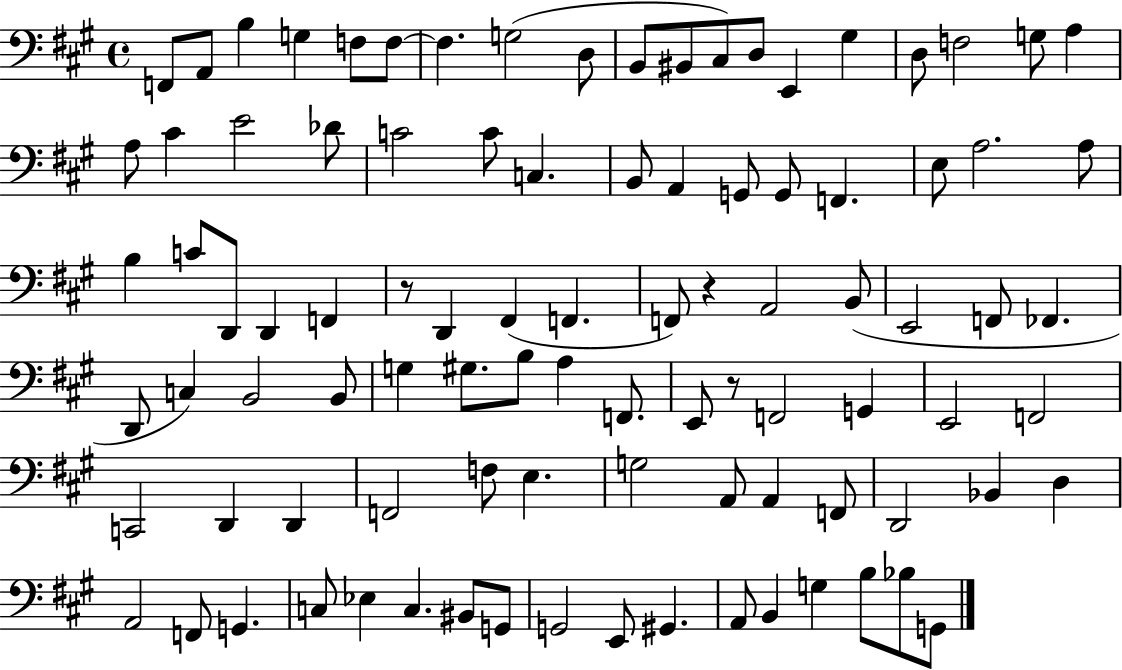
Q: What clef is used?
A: bass